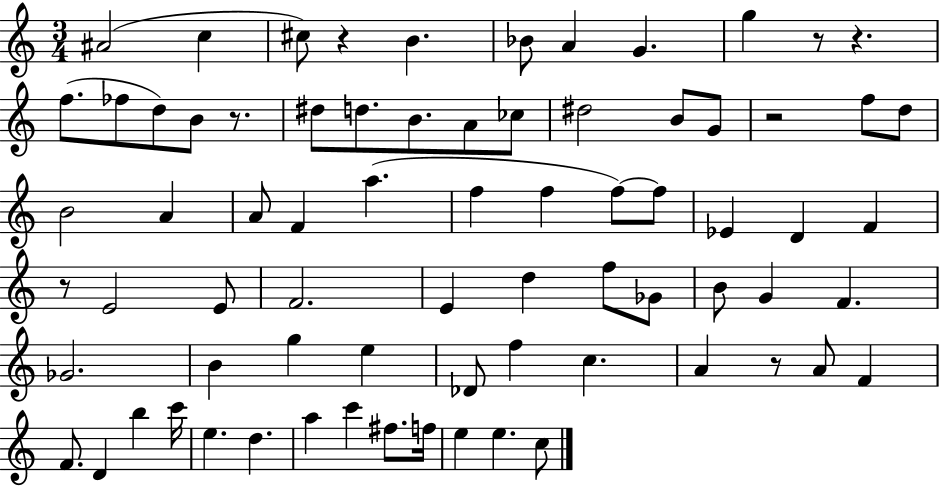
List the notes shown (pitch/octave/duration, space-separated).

A#4/h C5/q C#5/e R/q B4/q. Bb4/e A4/q G4/q. G5/q R/e R/q. F5/e. Fb5/e D5/e B4/e R/e. D#5/e D5/e. B4/e. A4/e Cb5/e D#5/h B4/e G4/e R/h F5/e D5/e B4/h A4/q A4/e F4/q A5/q. F5/q F5/q F5/e F5/e Eb4/q D4/q F4/q R/e E4/h E4/e F4/h. E4/q D5/q F5/e Gb4/e B4/e G4/q F4/q. Gb4/h. B4/q G5/q E5/q Db4/e F5/q C5/q. A4/q R/e A4/e F4/q F4/e. D4/q B5/q C6/s E5/q. D5/q. A5/q C6/q F#5/e. F5/s E5/q E5/q. C5/e